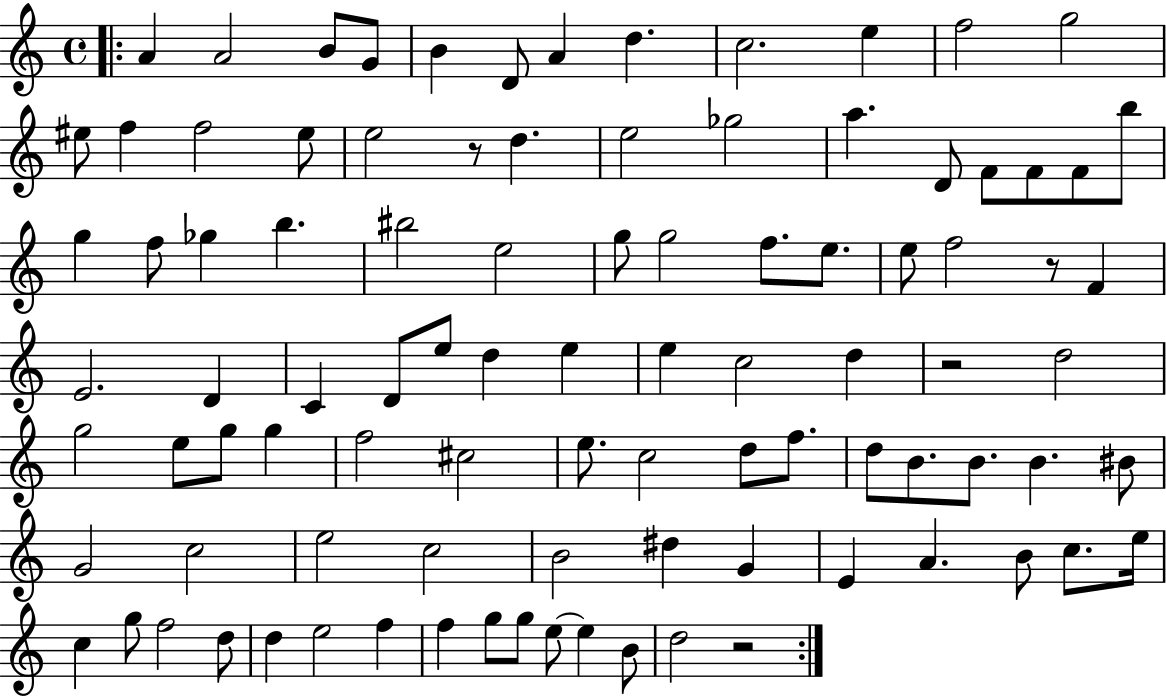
A4/q A4/h B4/e G4/e B4/q D4/e A4/q D5/q. C5/h. E5/q F5/h G5/h E#5/e F5/q F5/h E#5/e E5/h R/e D5/q. E5/h Gb5/h A5/q. D4/e F4/e F4/e F4/e B5/e G5/q F5/e Gb5/q B5/q. B#5/h E5/h G5/e G5/h F5/e. E5/e. E5/e F5/h R/e F4/q E4/h. D4/q C4/q D4/e E5/e D5/q E5/q E5/q C5/h D5/q R/h D5/h G5/h E5/e G5/e G5/q F5/h C#5/h E5/e. C5/h D5/e F5/e. D5/e B4/e. B4/e. B4/q. B#4/e G4/h C5/h E5/h C5/h B4/h D#5/q G4/q E4/q A4/q. B4/e C5/e. E5/s C5/q G5/e F5/h D5/e D5/q E5/h F5/q F5/q G5/e G5/e E5/e E5/q B4/e D5/h R/h